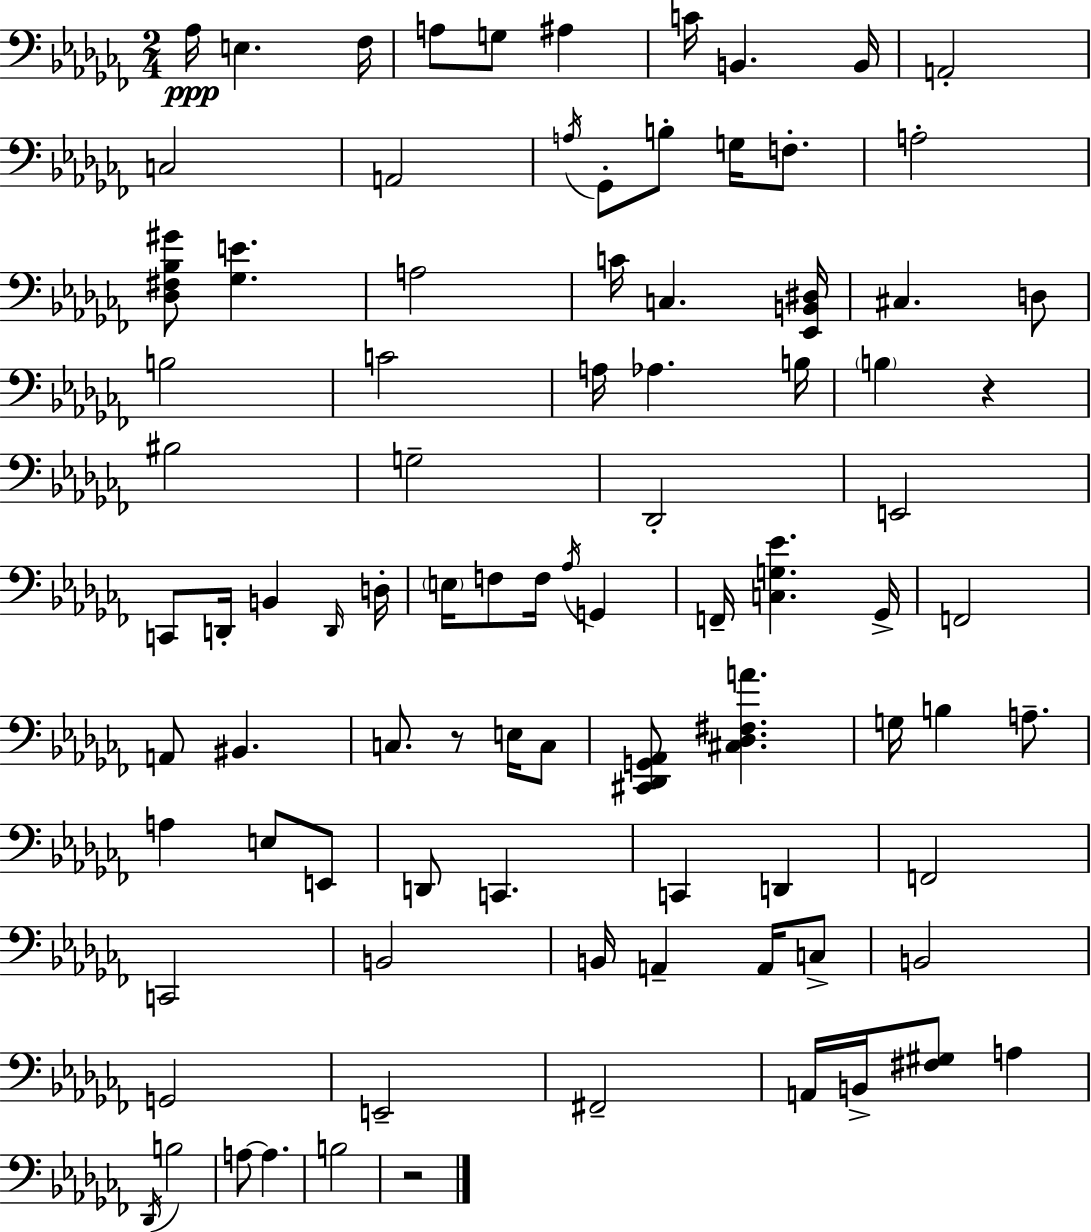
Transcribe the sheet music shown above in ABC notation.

X:1
T:
M:2/4
L:1/8
K:Abm clef=bass
!ppp!A,/2 =E,3 F,/2 | =A, =G, ^A,2 | =C/2 =B,,3 =B,,/2 | .=A,,4 |
=C,4 | =A,,4 | {/=A,/2} .G,, .=B, =G,/2 .=F,3/2 | .=A,4 |
[D,^F,B,^G] [_G,=E]3 | =A,4 | =C/2 =C,3 [E,,=B,,^D,]/2 | ^C,3 =D, |
=B,4 | =C4 | =A,/2 _A,3 =B,/2 | =B,2 z2 |
^B,4 | !tenuto!=G,4 | .D,,4 | =E,,4 |
=C,, .=D,,/2 =B,,2 {=D,,/2} .=D,/2 | =E,/2 =F, =F,/2 {/A,/2} =G,,2 | !tenuto!=F,,/2 [=C,=G,E]3 !accent!_G,,/2 | =F,,4 |
=A,, ^B,,3 | =C,3/2 z =E,/2 =C, | [^C,,D,,=G,,A,,] [^C,D,^F,=A]3 | =G,/2 =B,2 !tenuto!=A,3/2 |
=A,2 =E, =E,, | =D,, =C,,3 | =C,,2 =D,,2 | =F,,4 |
=C,,4 | =B,,4 | =B,,/2 !tenuto!=A,,2 =A,,/2 !accent!=C, | =B,,4 |
=G,,4 | !tenuto!=E,,4 | !tenuto!^F,,4 | =A,,/2 !accent!=B,,/2 [^F,^G,] =A,2 |
{/D,,/2} =B,4 | =A,- =A,3 | =B,4 | z4 |]